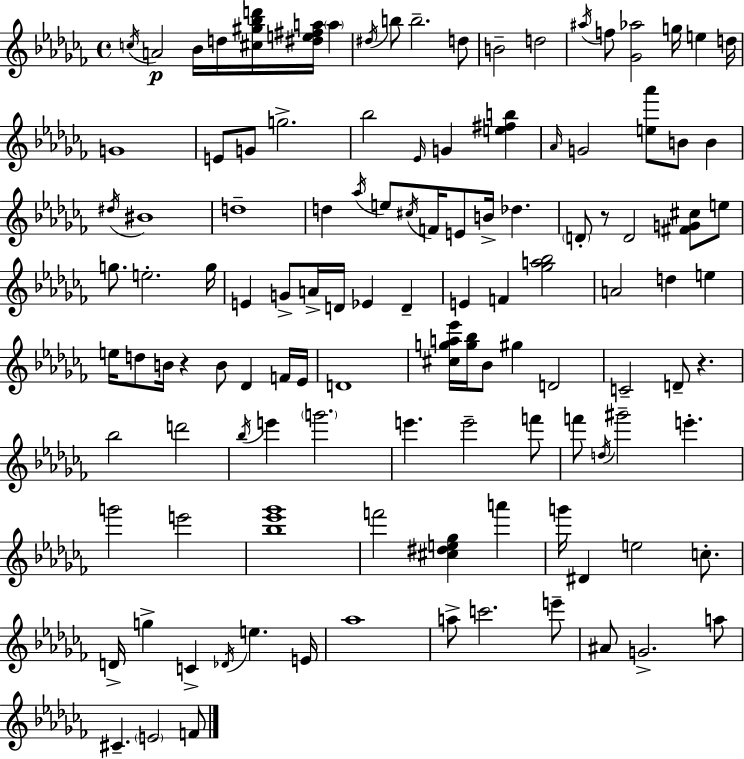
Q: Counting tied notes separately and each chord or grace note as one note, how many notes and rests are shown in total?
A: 118